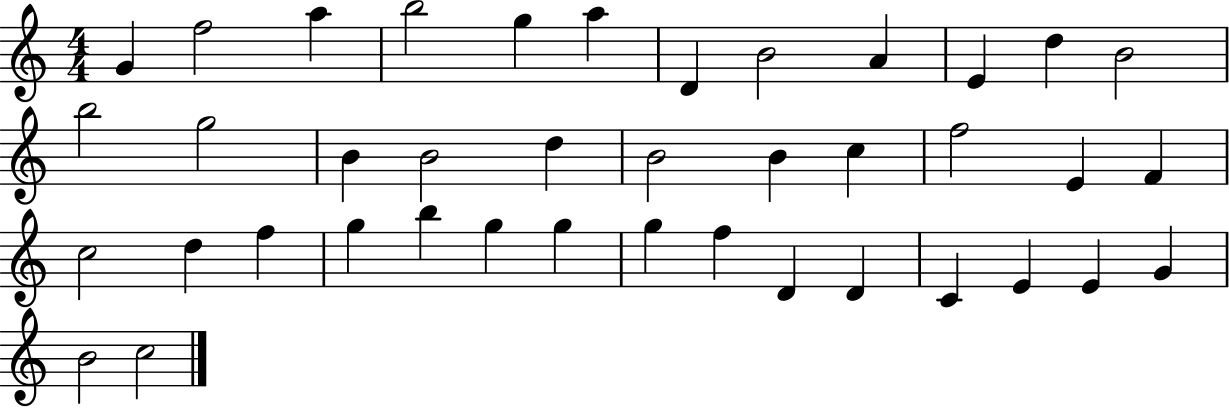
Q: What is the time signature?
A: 4/4